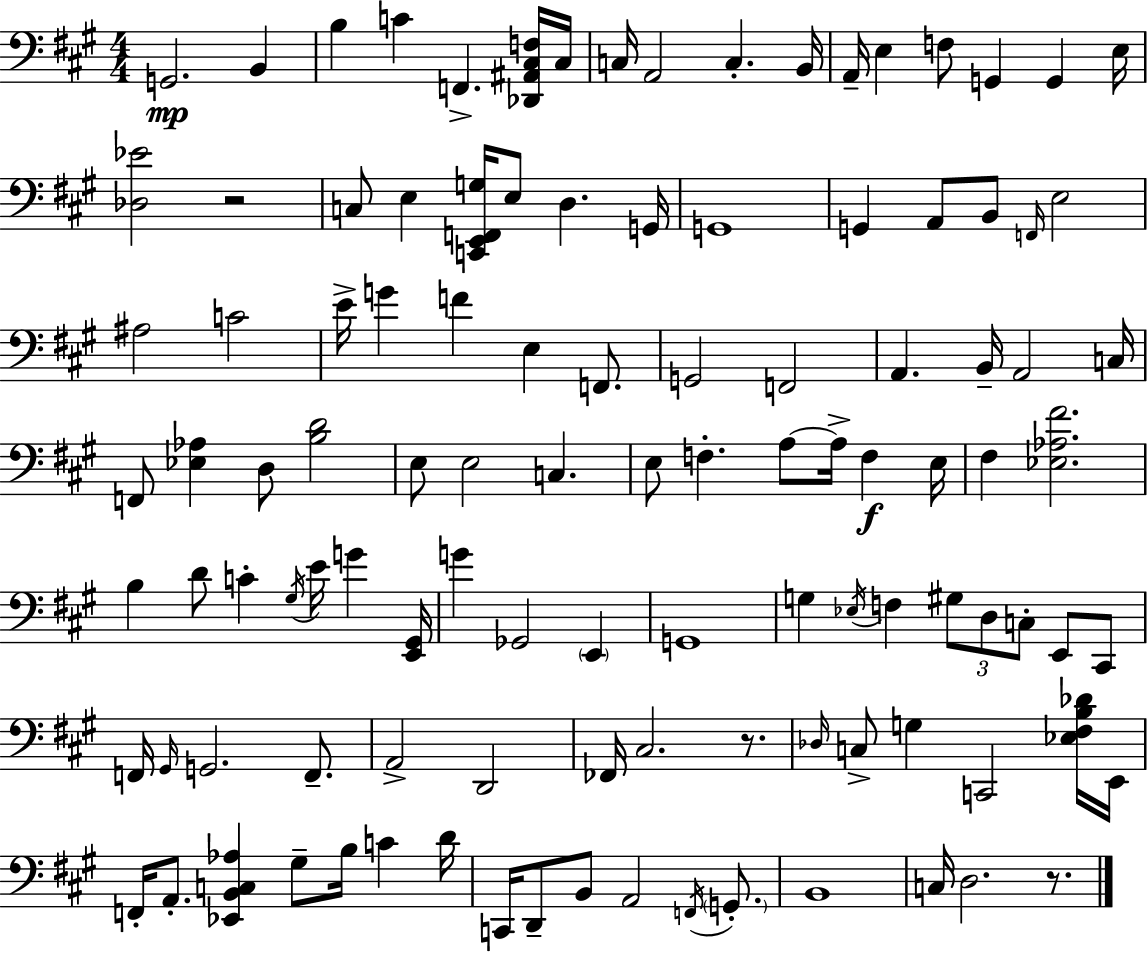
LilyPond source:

{
  \clef bass
  \numericTimeSignature
  \time 4/4
  \key a \major
  g,2.\mp b,4 | b4 c'4 f,4.-> <des, ais, cis f>16 cis16 | c16 a,2 c4.-. b,16 | a,16-- e4 f8 g,4 g,4 e16 | \break <des ees'>2 r2 | c8 e4 <c, e, f, g>16 e8 d4. g,16 | g,1 | g,4 a,8 b,8 \grace { f,16 } e2 | \break ais2 c'2 | e'16-> g'4 f'4 e4 f,8. | g,2 f,2 | a,4. b,16-- a,2 c16 | \break f,8 <ees aes>4 d8 <b d'>2 | e8 e2 c4. | e8 f4.-. a8~ a16-> f4\f e16 | fis4 <ees aes fis'>2. | \break b4 d'8 c'4-. \acciaccatura { gis16 } e'16 g'4 <e, gis,>16 | g'4 ges,2 \parenthesize e,4 | g,1 | g4 \acciaccatura { ees16 } f4 \tuplet 3/2 { gis8 d8 c8-. } e,8 cis,8 | \break f,16 \grace { gis,16 } g,2. f,8.-- | a,2-> d,2 | fes,16 cis2. r8. | \grace { des16 } c8-> g4 c,2 <ees fis b des'>16 e,16 | \break f,16-. a,8.-. <ees, b, c aes>4 gis8-- b16 c'4 d'16 | c,16 d,8-- b,8 a,2 \acciaccatura { f,16 } \parenthesize g,8.-. | b,1 | c16 d2. r8. | \break \bar "|."
}